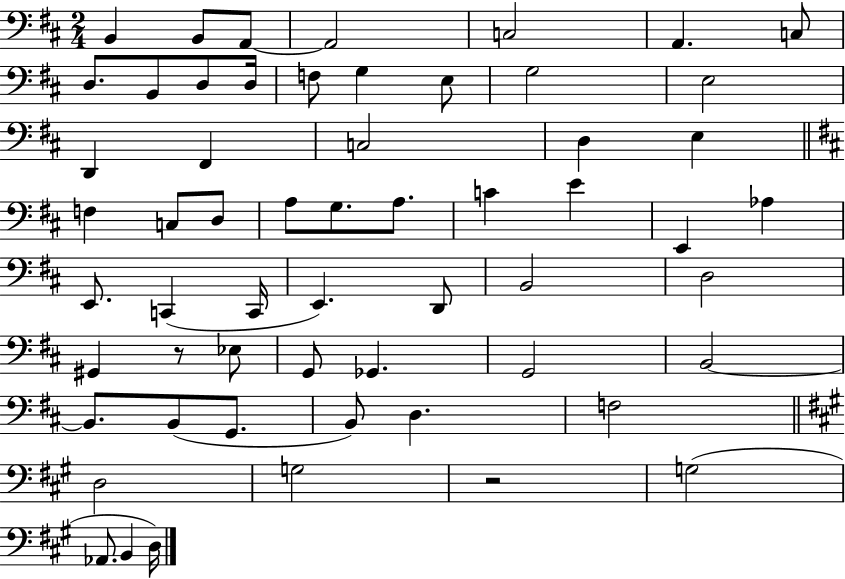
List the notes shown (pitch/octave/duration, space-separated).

B2/q B2/e A2/e A2/h C3/h A2/q. C3/e D3/e. B2/e D3/e D3/s F3/e G3/q E3/e G3/h E3/h D2/q F#2/q C3/h D3/q E3/q F3/q C3/e D3/e A3/e G3/e. A3/e. C4/q E4/q E2/q Ab3/q E2/e. C2/q C2/s E2/q. D2/e B2/h D3/h G#2/q R/e Eb3/e G2/e Gb2/q. G2/h B2/h B2/e. B2/e G2/e. B2/e D3/q. F3/h D3/h G3/h R/h G3/h Ab2/e. B2/q D3/s